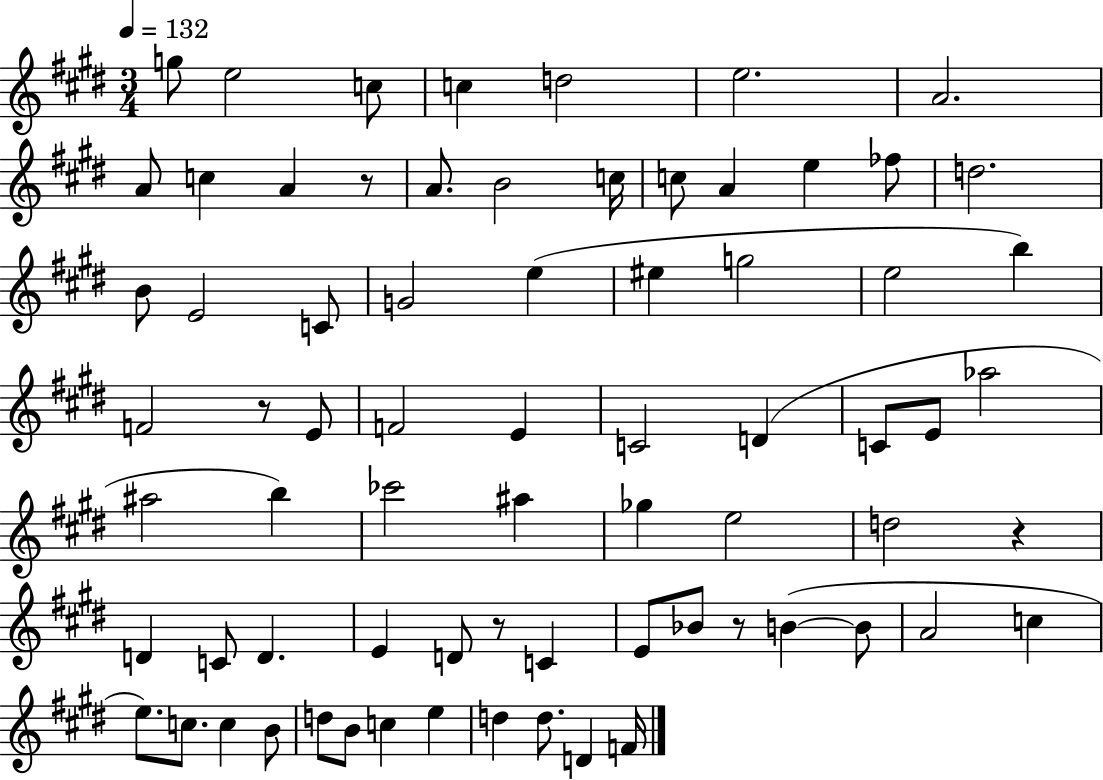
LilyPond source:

{
  \clef treble
  \numericTimeSignature
  \time 3/4
  \key e \major
  \tempo 4 = 132
  g''8 e''2 c''8 | c''4 d''2 | e''2. | a'2. | \break a'8 c''4 a'4 r8 | a'8. b'2 c''16 | c''8 a'4 e''4 fes''8 | d''2. | \break b'8 e'2 c'8 | g'2 e''4( | eis''4 g''2 | e''2 b''4) | \break f'2 r8 e'8 | f'2 e'4 | c'2 d'4( | c'8 e'8 aes''2 | \break ais''2 b''4) | ces'''2 ais''4 | ges''4 e''2 | d''2 r4 | \break d'4 c'8 d'4. | e'4 d'8 r8 c'4 | e'8 bes'8 r8 b'4~( b'8 | a'2 c''4 | \break e''8.) c''8. c''4 b'8 | d''8 b'8 c''4 e''4 | d''4 d''8. d'4 f'16 | \bar "|."
}